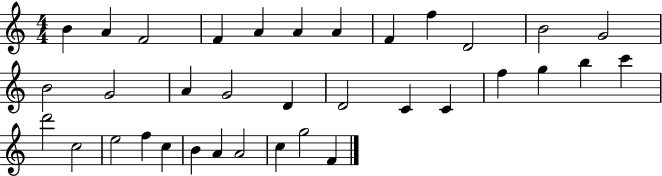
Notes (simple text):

B4/q A4/q F4/h F4/q A4/q A4/q A4/q F4/q F5/q D4/h B4/h G4/h B4/h G4/h A4/q G4/h D4/q D4/h C4/q C4/q F5/q G5/q B5/q C6/q D6/h C5/h E5/h F5/q C5/q B4/q A4/q A4/h C5/q G5/h F4/q